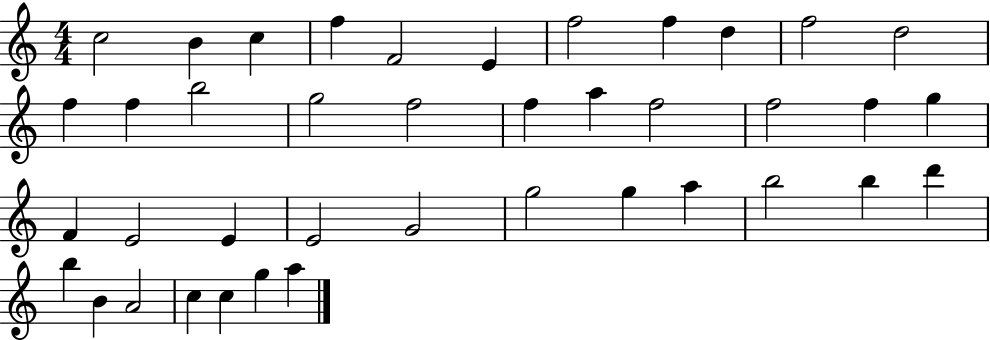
C5/h B4/q C5/q F5/q F4/h E4/q F5/h F5/q D5/q F5/h D5/h F5/q F5/q B5/h G5/h F5/h F5/q A5/q F5/h F5/h F5/q G5/q F4/q E4/h E4/q E4/h G4/h G5/h G5/q A5/q B5/h B5/q D6/q B5/q B4/q A4/h C5/q C5/q G5/q A5/q